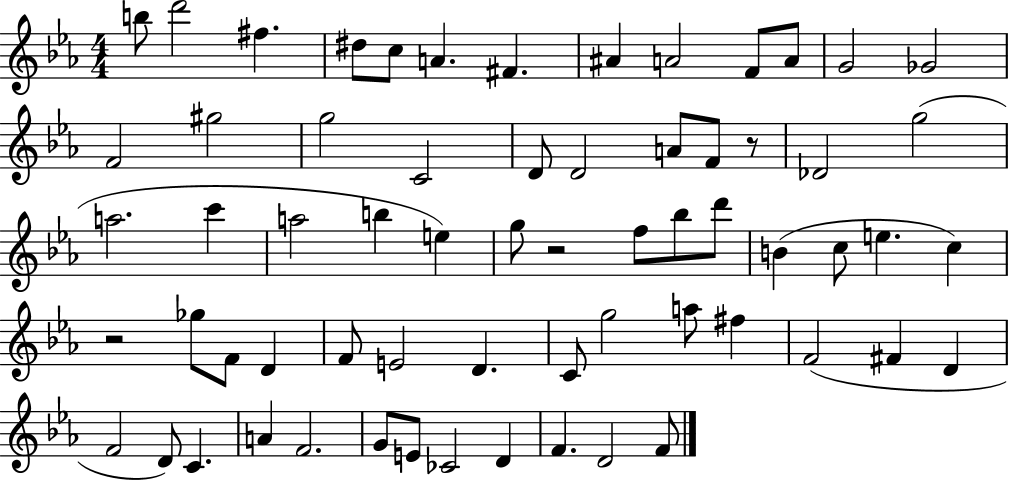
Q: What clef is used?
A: treble